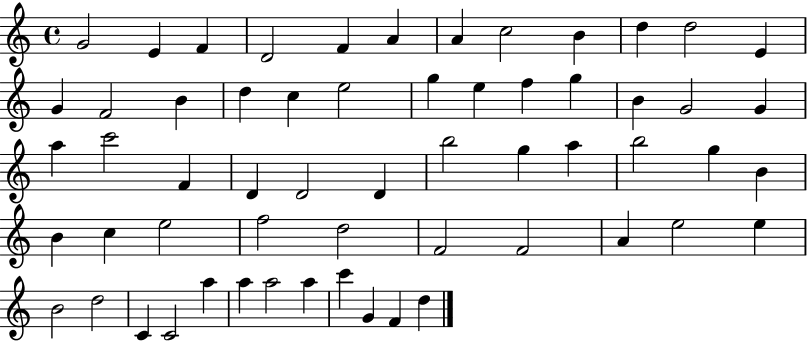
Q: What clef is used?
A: treble